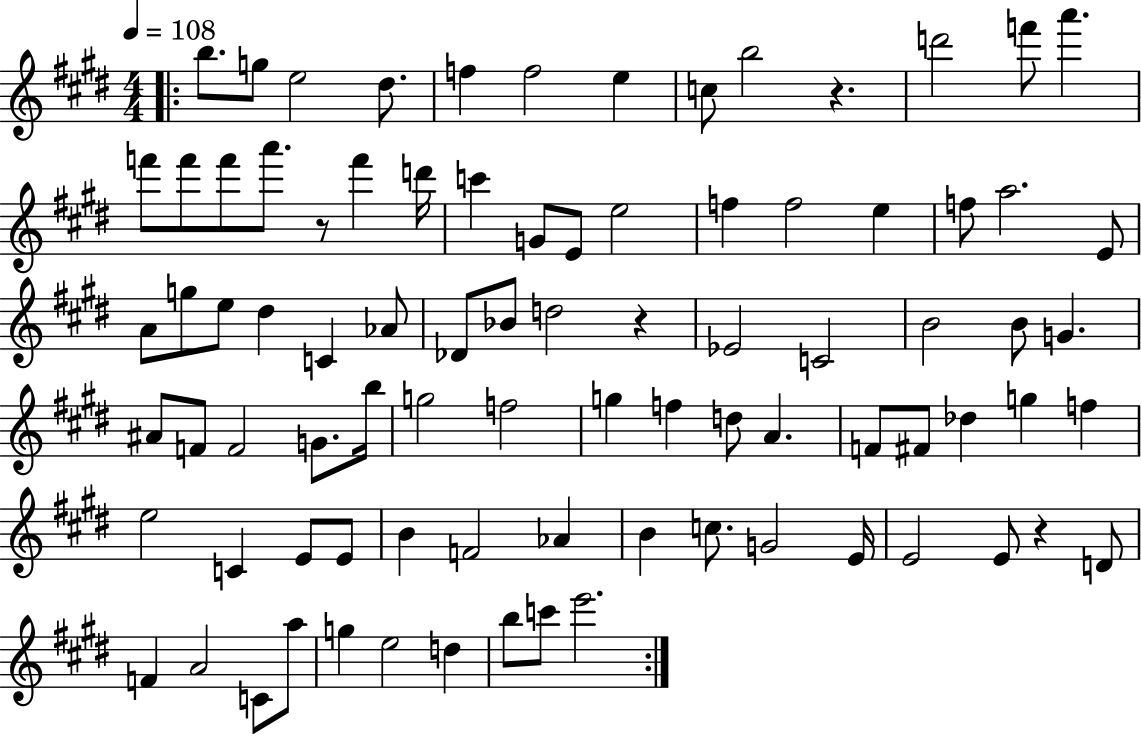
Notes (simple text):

B5/e. G5/e E5/h D#5/e. F5/q F5/h E5/q C5/e B5/h R/q. D6/h F6/e A6/q. F6/e F6/e F6/e A6/e. R/e F6/q D6/s C6/q G4/e E4/e E5/h F5/q F5/h E5/q F5/e A5/h. E4/e A4/e G5/e E5/e D#5/q C4/q Ab4/e Db4/e Bb4/e D5/h R/q Eb4/h C4/h B4/h B4/e G4/q. A#4/e F4/e F4/h G4/e. B5/s G5/h F5/h G5/q F5/q D5/e A4/q. F4/e F#4/e Db5/q G5/q F5/q E5/h C4/q E4/e E4/e B4/q F4/h Ab4/q B4/q C5/e. G4/h E4/s E4/h E4/e R/q D4/e F4/q A4/h C4/e A5/e G5/q E5/h D5/q B5/e C6/e E6/h.